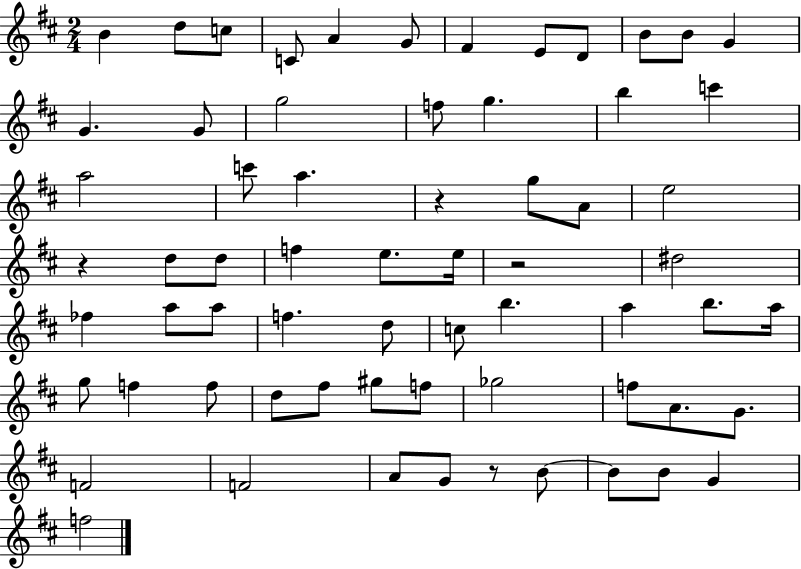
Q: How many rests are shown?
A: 4